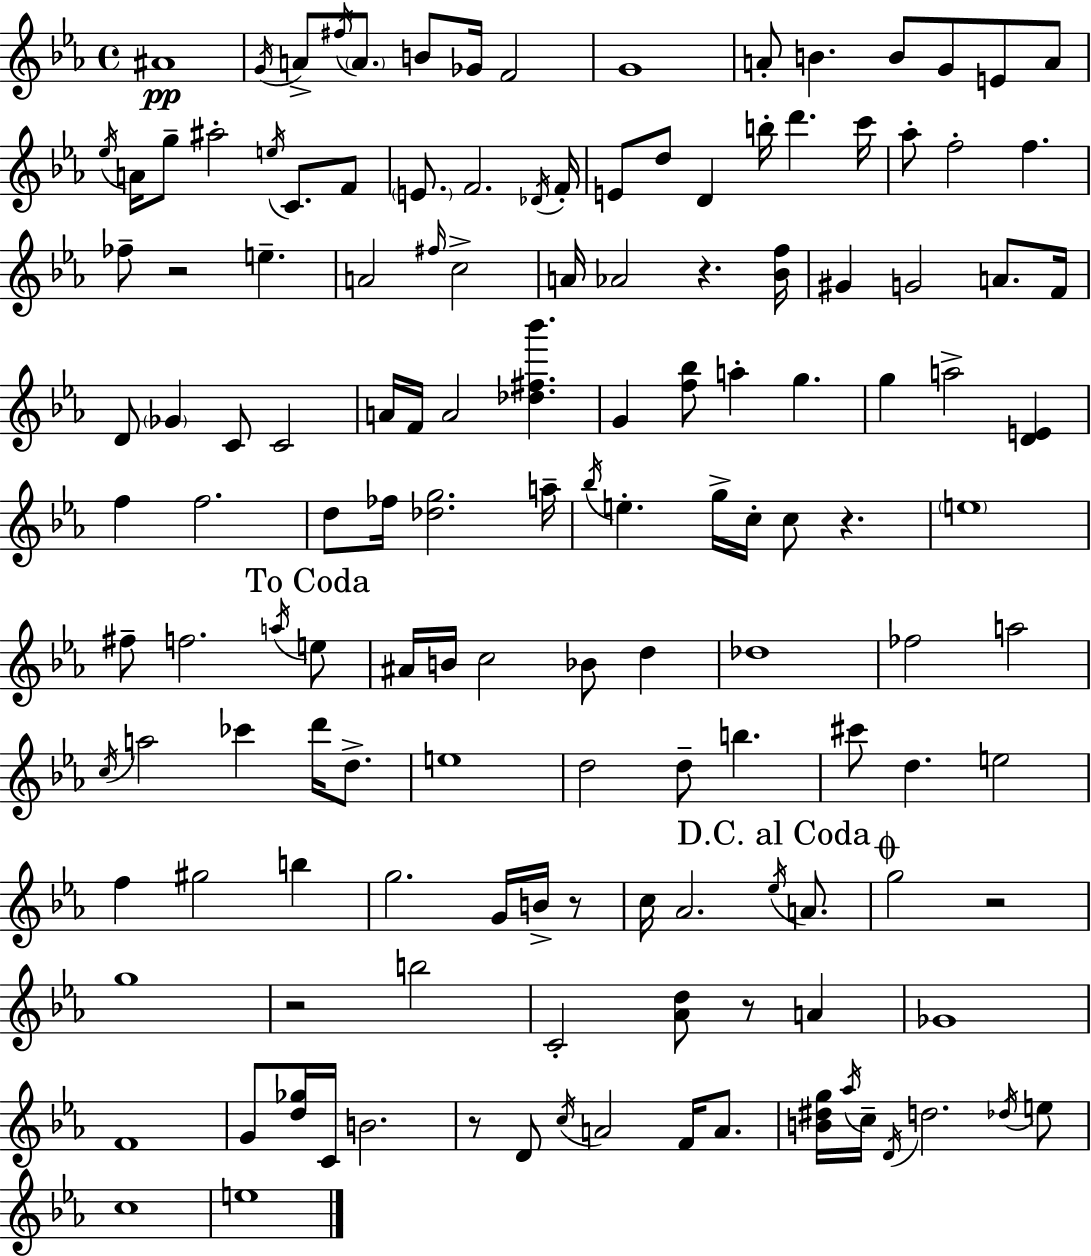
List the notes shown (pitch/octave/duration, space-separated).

A#4/w {G4/s} A4/e {F#5/s} A4/e. B4/e Gb4/s F4/h G4/w A4/e B4/q. B4/e G4/e E4/e A4/e {Eb5/s} A4/s G5/e A#5/h {E5/s} C4/e. F4/e E4/e. F4/h. {Db4/s} F4/s E4/e D5/e D4/q B5/s D6/q. C6/s Ab5/e F5/h F5/q. Fb5/e R/h E5/q. A4/h {F#5/s} C5/h A4/s Ab4/h R/q. [Bb4,F5]/s G#4/q G4/h A4/e. F4/s D4/e Gb4/q C4/e C4/h A4/s F4/s A4/h [Db5,F#5,Bb6]/q. G4/q [F5,Bb5]/e A5/q G5/q. G5/q A5/h [D4,E4]/q F5/q F5/h. D5/e Fb5/s [Db5,G5]/h. A5/s {Bb5/s} E5/q. G5/s C5/s C5/e R/q. E5/w F#5/e F5/h. {A5/s} E5/e A#4/s B4/s C5/h Bb4/e D5/q Db5/w Fb5/h A5/h {C5/s} A5/h Cb6/q D6/s D5/e. E5/w D5/h D5/e B5/q. C#6/e D5/q. E5/h F5/q G#5/h B5/q G5/h. G4/s B4/s R/e C5/s Ab4/h. {Eb5/s} A4/e. G5/h R/h G5/w R/h B5/h C4/h [Ab4,D5]/e R/e A4/q Gb4/w F4/w G4/e [D5,Gb5]/s C4/s B4/h. R/e D4/e {C5/s} A4/h F4/s A4/e. [B4,D#5,G5]/s {Ab5/s} C5/s {D4/s} D5/h. {Db5/s} E5/e C5/w E5/w